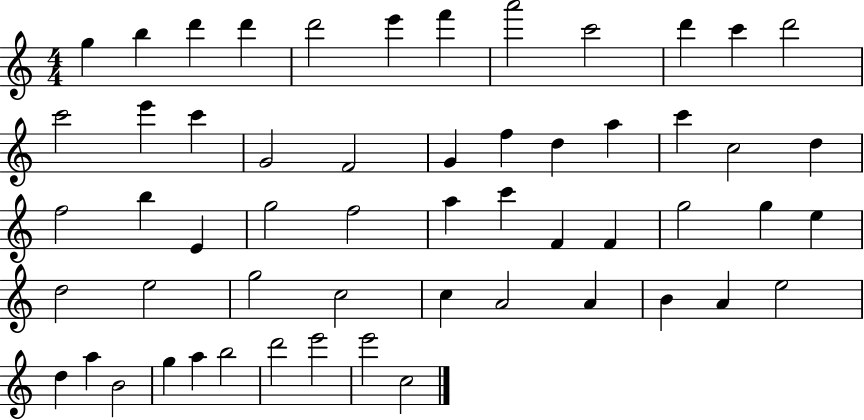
G5/q B5/q D6/q D6/q D6/h E6/q F6/q A6/h C6/h D6/q C6/q D6/h C6/h E6/q C6/q G4/h F4/h G4/q F5/q D5/q A5/q C6/q C5/h D5/q F5/h B5/q E4/q G5/h F5/h A5/q C6/q F4/q F4/q G5/h G5/q E5/q D5/h E5/h G5/h C5/h C5/q A4/h A4/q B4/q A4/q E5/h D5/q A5/q B4/h G5/q A5/q B5/h D6/h E6/h E6/h C5/h